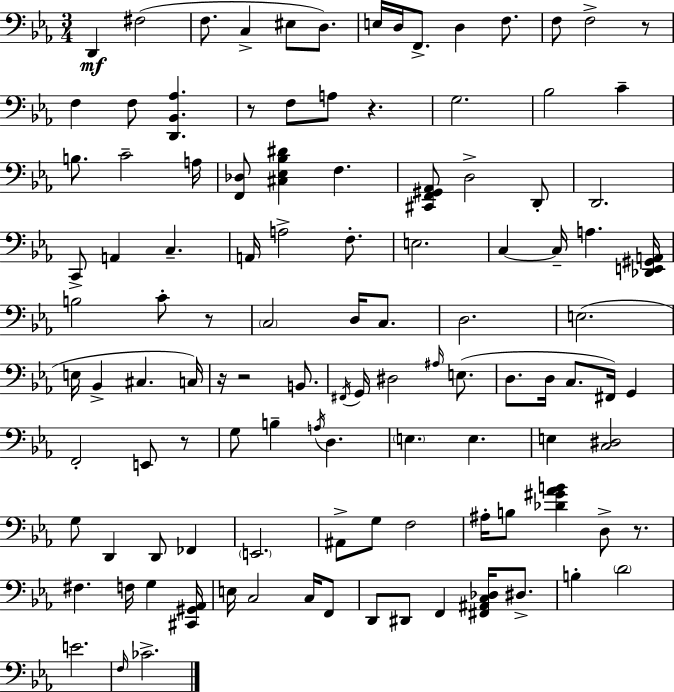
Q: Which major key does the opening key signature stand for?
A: Eb major